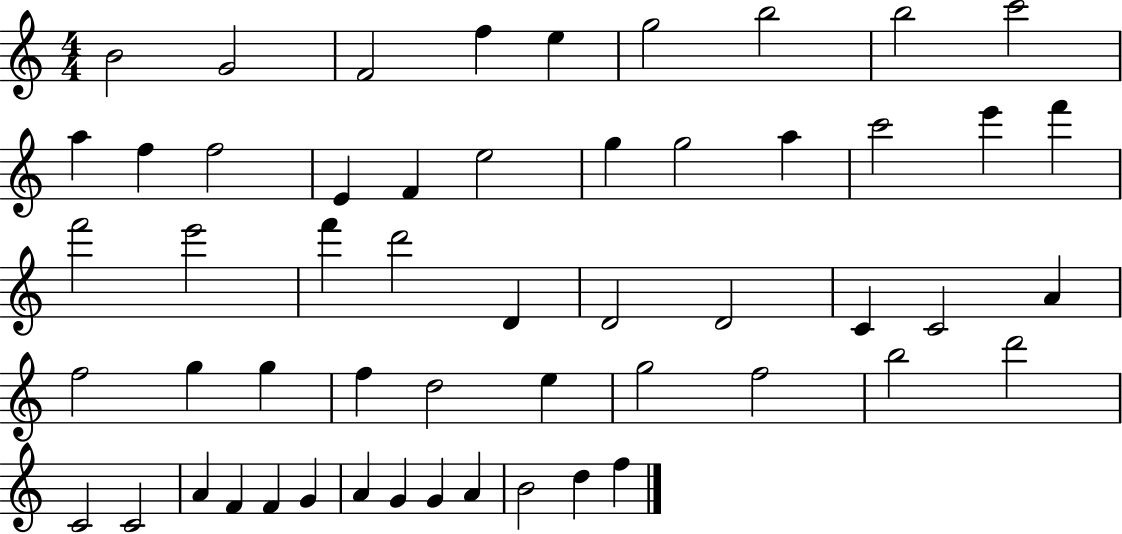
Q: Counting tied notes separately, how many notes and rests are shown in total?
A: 54